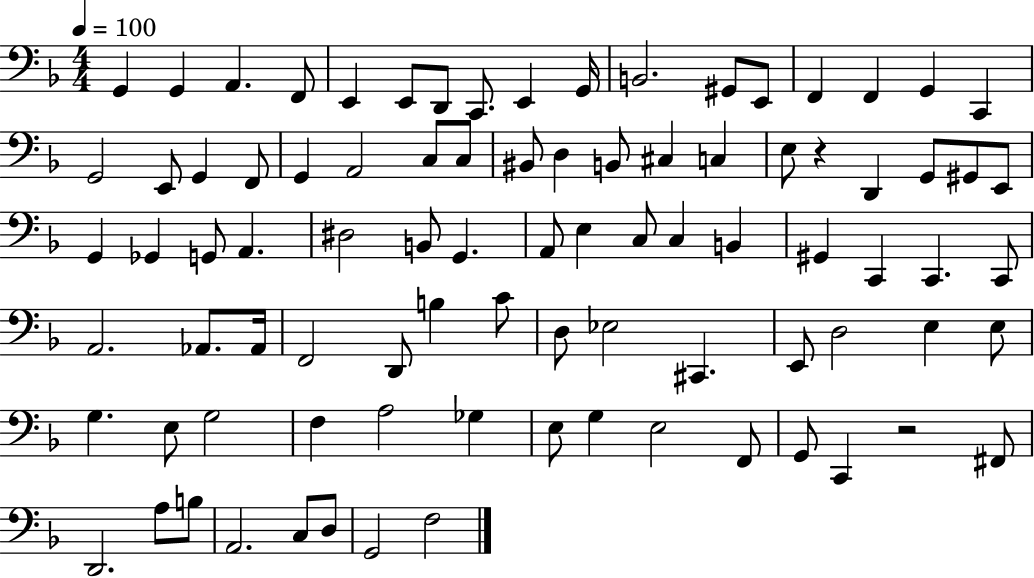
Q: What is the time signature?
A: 4/4